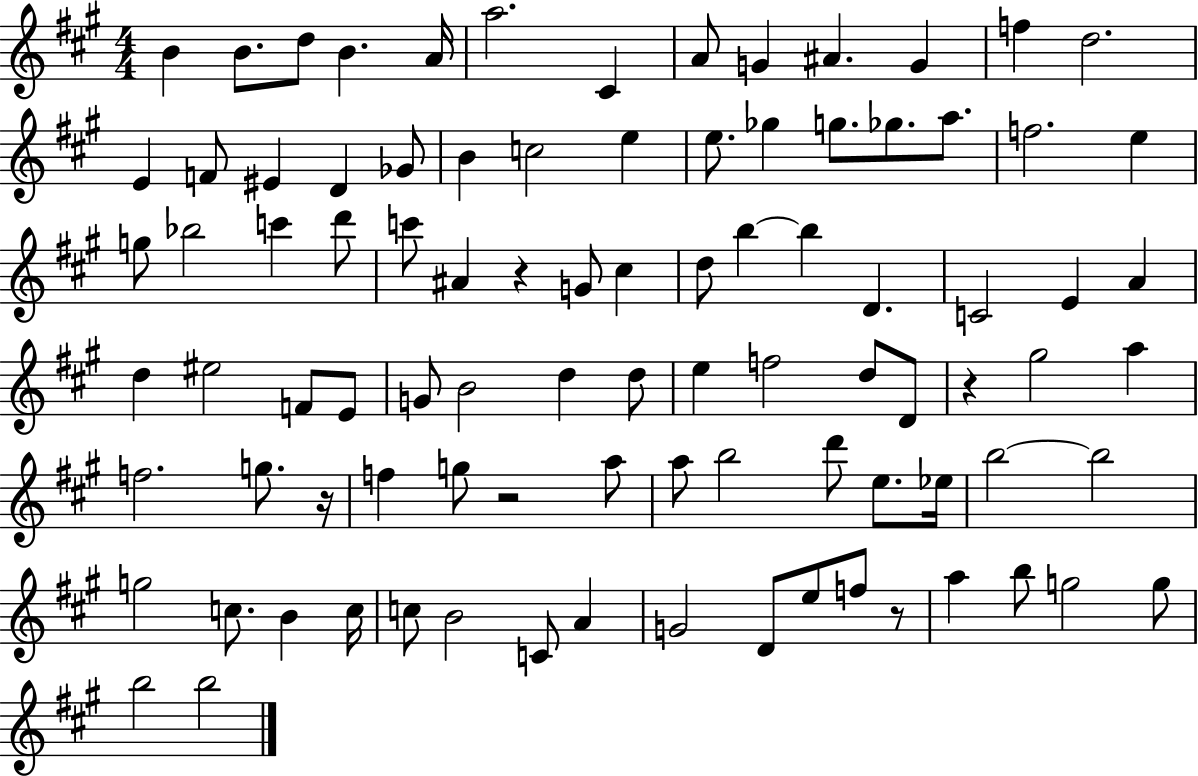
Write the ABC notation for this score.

X:1
T:
M:4/4
L:1/8
K:A
B2 B3/2 d B3 A/2 | a6 C2 | A =G2 ^A3 =G2 | =f2 d6 |
E2 =F ^E2 D2 _G | B2 =c4 e2 | e3/2 _g2 =g3/2 _g3/2 a3/2 | =f6 e2 |
=g _b4 =c'2 d' | =c' ^A2 z2 =G ^c2 | d b2- b2 D3 | =C4 E2 A2 |
d2 ^e4 =F =E | =G B4 d2 d | e2 =f4 d D | z2 g4 a2 |
=f6 =g3/2 z/2 | =f2 =g z4 a | a b4 d' e3/2 _e/2 | b4- b4 |
=g4 =c3/2 B2 =c/2 | =c B4 =C A2 | =G4 D e =f z | a2 b =g4 =g |
b4 b4 |]